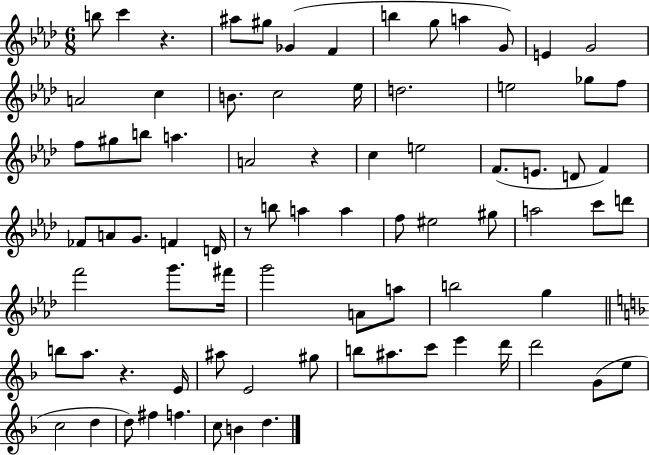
{
  \clef treble
  \numericTimeSignature
  \time 6/8
  \key aes \major
  b''8 c'''4 r4. | ais''8 gis''8 ges'4( f'4 | b''4 g''8 a''4 g'8) | e'4 g'2 | \break a'2 c''4 | b'8. c''2 ees''16 | d''2. | e''2 ges''8 f''8 | \break f''8 gis''8 b''8 a''4. | a'2 r4 | c''4 e''2 | f'8.( e'8. d'8 f'4) | \break fes'8 a'8 g'8. f'4 d'16 | r8 b''8 a''4 a''4 | f''8 eis''2 gis''8 | a''2 c'''8 d'''8 | \break f'''2 g'''8. fis'''16 | g'''2 a'8 a''8 | b''2 g''4 | \bar "||" \break \key f \major b''8 a''8. r4. e'16 | ais''8 e'2 gis''8 | b''8 ais''8. c'''8 e'''4 d'''16 | d'''2 g'8( e''8 | \break c''2 d''4 | d''8) fis''4 f''4. | c''8 b'4 d''4. | \bar "|."
}